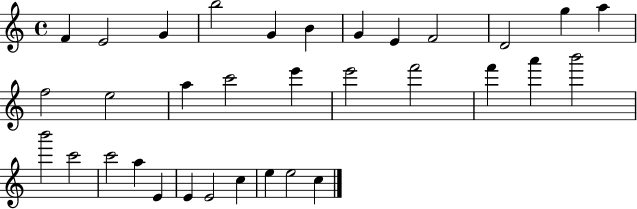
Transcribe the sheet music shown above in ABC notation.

X:1
T:
M:C
L:1/8
K:C
F2 E4 G2 | b4 G2 B2 | G2 E2 F4 | D4 g2 a2 |
f4 e4 | a2 c'4 e'2 | e'4 f'4 | f'2 a'2 b'4 |
b'4 c'4 | c'4 a2 E2 | E2 E4 c2 | e2 e4 c2 |]